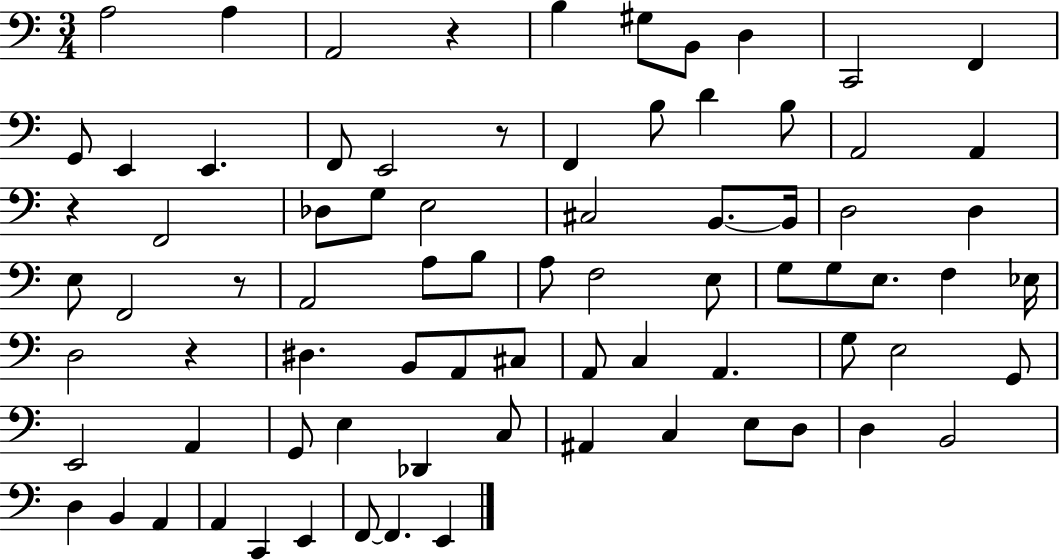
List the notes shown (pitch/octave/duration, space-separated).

A3/h A3/q A2/h R/q B3/q G#3/e B2/e D3/q C2/h F2/q G2/e E2/q E2/q. F2/e E2/h R/e F2/q B3/e D4/q B3/e A2/h A2/q R/q F2/h Db3/e G3/e E3/h C#3/h B2/e. B2/s D3/h D3/q E3/e F2/h R/e A2/h A3/e B3/e A3/e F3/h E3/e G3/e G3/e E3/e. F3/q Eb3/s D3/h R/q D#3/q. B2/e A2/e C#3/e A2/e C3/q A2/q. G3/e E3/h G2/e E2/h A2/q G2/e E3/q Db2/q C3/e A#2/q C3/q E3/e D3/e D3/q B2/h D3/q B2/q A2/q A2/q C2/q E2/q F2/e F2/q. E2/q